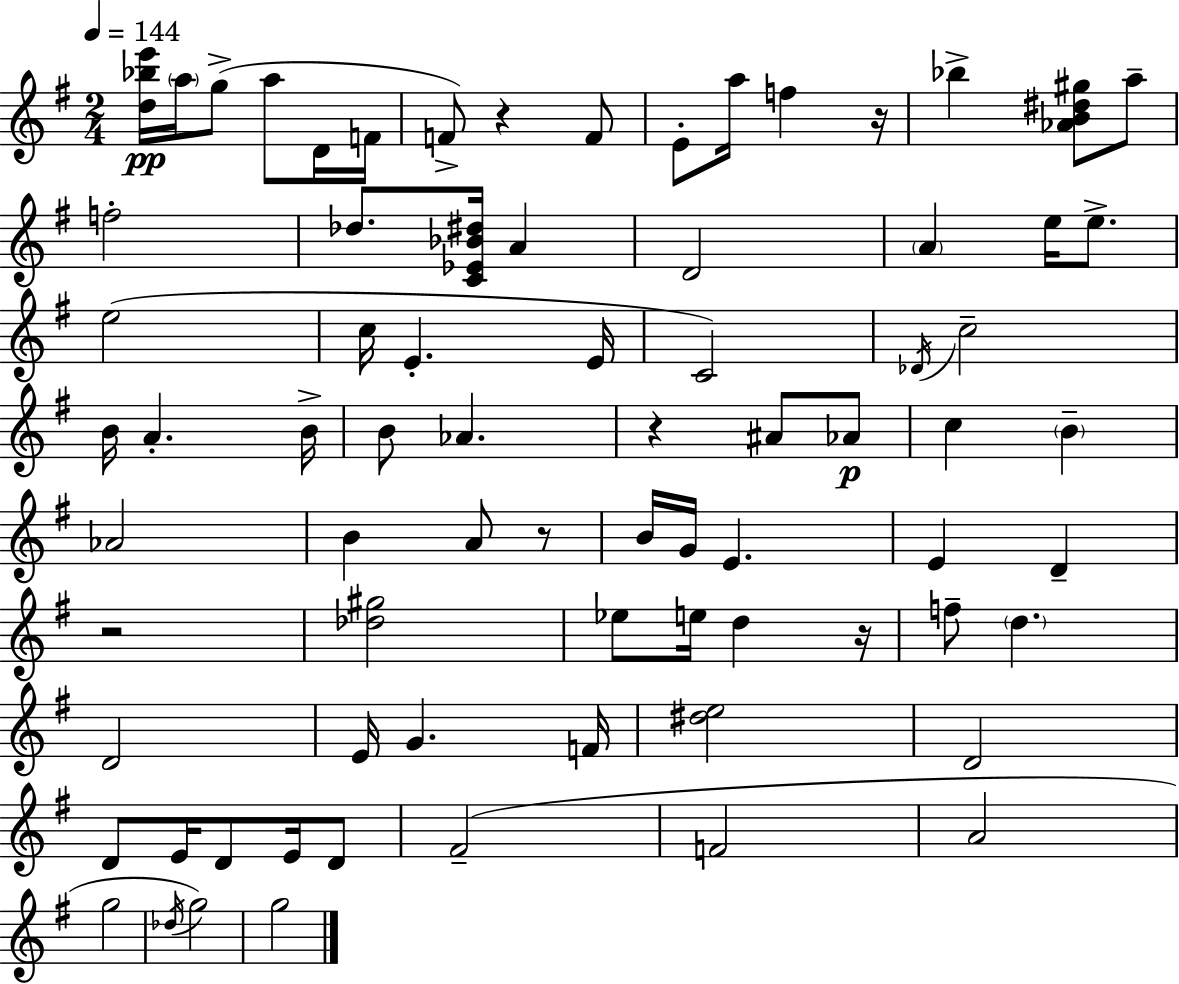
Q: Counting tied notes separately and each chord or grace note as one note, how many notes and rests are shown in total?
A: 76